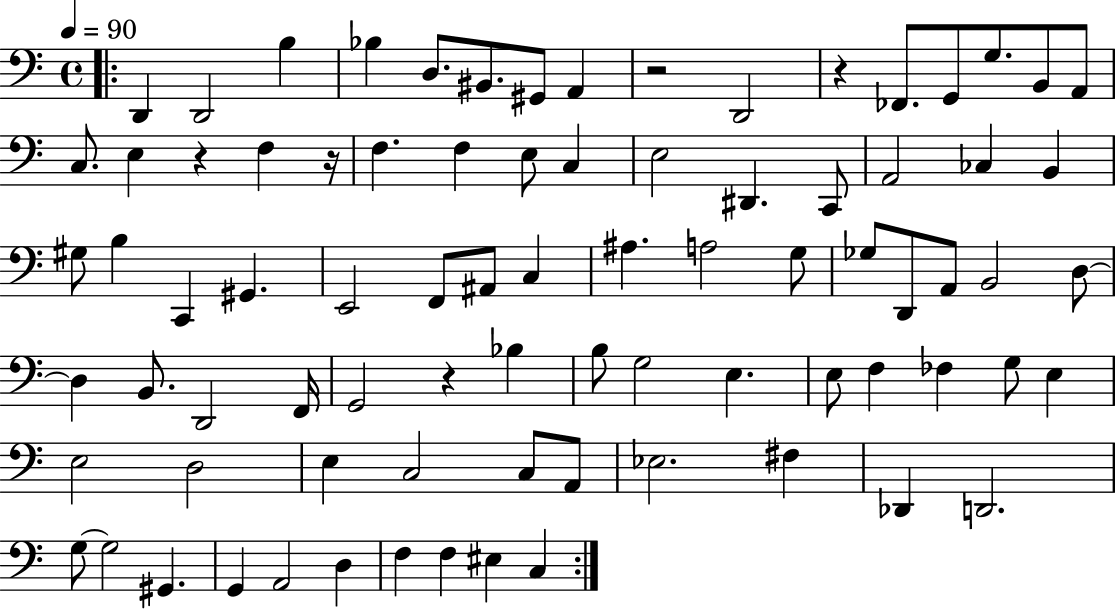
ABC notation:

X:1
T:
M:C
L:1/8
Q:1/4=90
K:C clef=bass
|: D,,2 D,,4 B,2 | _B,2 D,3/2 ^B,,3/2 ^G,, A,,2 | z4 D,,4 | z2 _F,,3/2 G,, G,3/2 B,, A,, |
C,3/2 E,2 z2 F,2 z/2 | F,3 F,2 E, C,2 | E,4 ^D,,3 C,, | A,,4 _C,2 B,,2 |
^G, B,2 C,,2 ^G,,3 | E,,4 F,, ^A,, C,2 | ^A,3 =A,4 G, | _G, D,, A,, B,,4 D,- |
D,2 B,,3/2 D,,4 F,,/2 | G,,4 z2 _B,2 | B, G,4 E,3 | E, F,2 _F,2 G, E,2 |
E,4 D,4 | E,2 C,4 C, A,, | _E,6 ^F,2 | _D,,2 =D,,6 |
G,- G,4 ^G,,3 | G,,2 A,,4 D,2 | F,2 F,2 ^E,2 C,2 :|